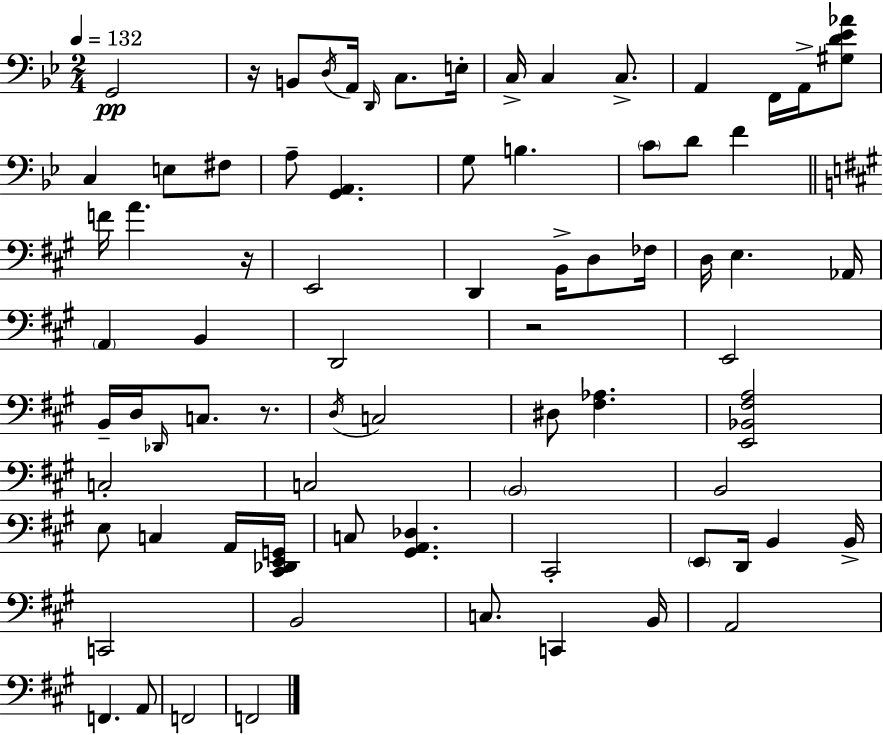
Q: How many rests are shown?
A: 4